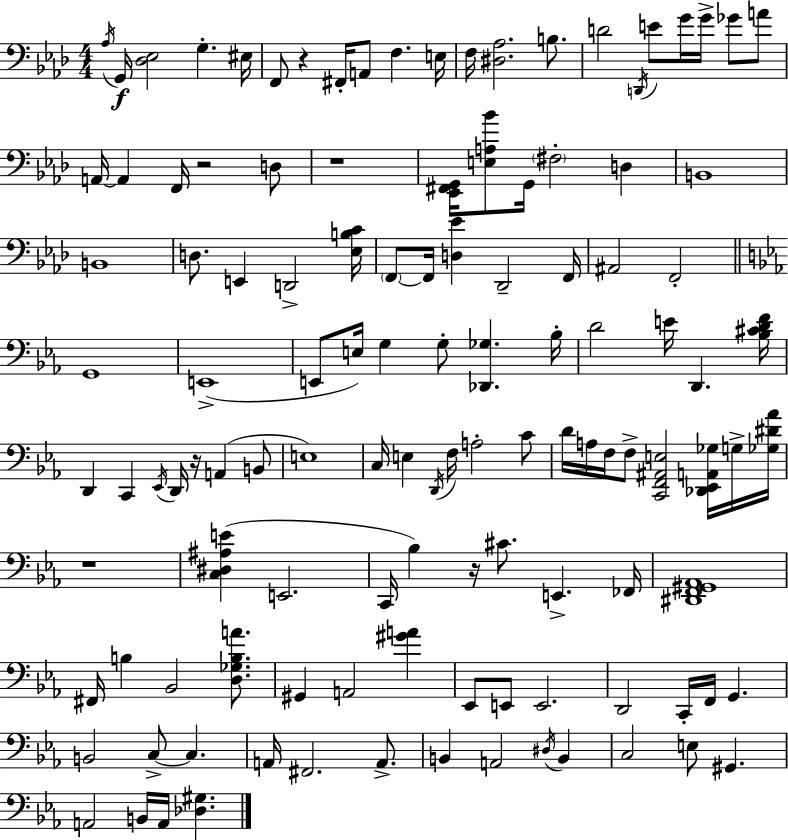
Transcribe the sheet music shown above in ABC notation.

X:1
T:
M:4/4
L:1/8
K:Fm clef=bass
{/A,/2} !f!G,,/2 [D,E,]4 .G,3 ^E,/2 | F,, z2 .^F,,/2 =A,, =F,3 =E,/2 | F,/2 [^D,A,]6 =B,3/2 | =D4 {/=D,,/2} =E G/2 !accent!G/2 _G =A |
=A,,/2- =A,,2 F,,/2 z4 =D, | z8 | [E,,^F,,G,,]/2 [=E,=A,B] G,,/2 .^F,4 =D,2 | =B,,8 |
=B,,8 | =D,3/2 =E,,2 !accent!=D,,4 [_E,=B,C]/2 | F,,- F,,/2 [=D,E]2 !tenuto!_D,,4 F,,/2 | ^A,,4 .F,,4 ||
K:Eb clef=bass
G,,8 | (!accent!=E,,8 | =E,, =E,/2) G,2 .G, [_D,,_G,]3 .B,/2 | D4 =E/2 D,,3 [B,^CDF]/2 |
D,,2 C,,2 {/E,,/2} D,,/2 z/2 (=A,,2 =B,, | =E,8) | C,/2 =E,2 {/D,,/2} F,/2 .=A,4 C | D/2 =A,/2 F,/2 !accent!F, [C,,F,,^A,,=E,]4 [_D,,_E,,=A,,_G,]/2 !accent!=G,/2 [_G,^D_A]/2 |
z8 | ([C,^D,^A,=E]2 =E,,6 | C,,/2 B,2) z/2 ^C3/2 !accent!=E,,3 _F,,/2 | [^D,,F,,^G,,A,,]8 |
^F,,/2 =B,2 _B,,4 [D,_G,=B,=A]3/2 | ^G,,2 =A,,4 [^G=A]2 | E,, =E,, =E,,6 | D,,4 .C,,/2 F,,/2 G,,3 |
=B,,4 !accent!C,- C,3 | =A,,/2 ^F,,6 !accent!=A,,3/2 | =B,,2 =A,,4 {/^D,/2} =B,,2 | C,4 =E, ^G,,3 |
=A,,4 =B,,/2 =A,,/2 [_D,^G,]3 |]